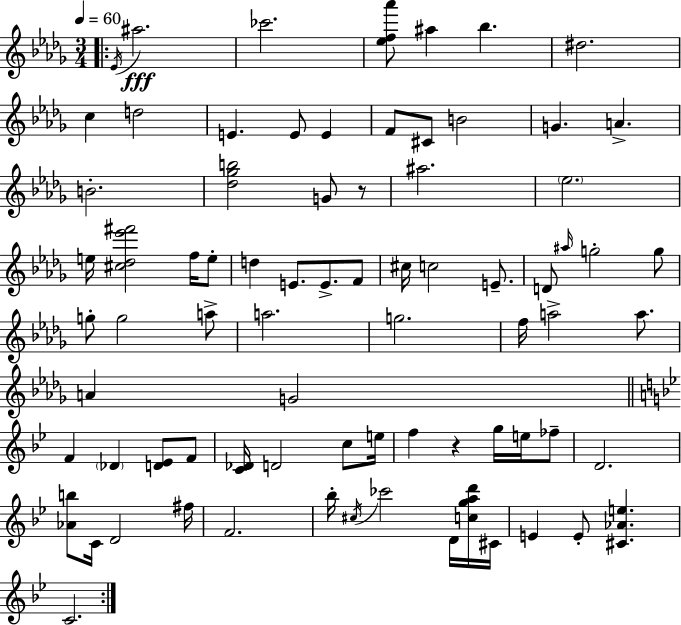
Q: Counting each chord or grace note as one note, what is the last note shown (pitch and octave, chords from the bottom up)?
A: C4